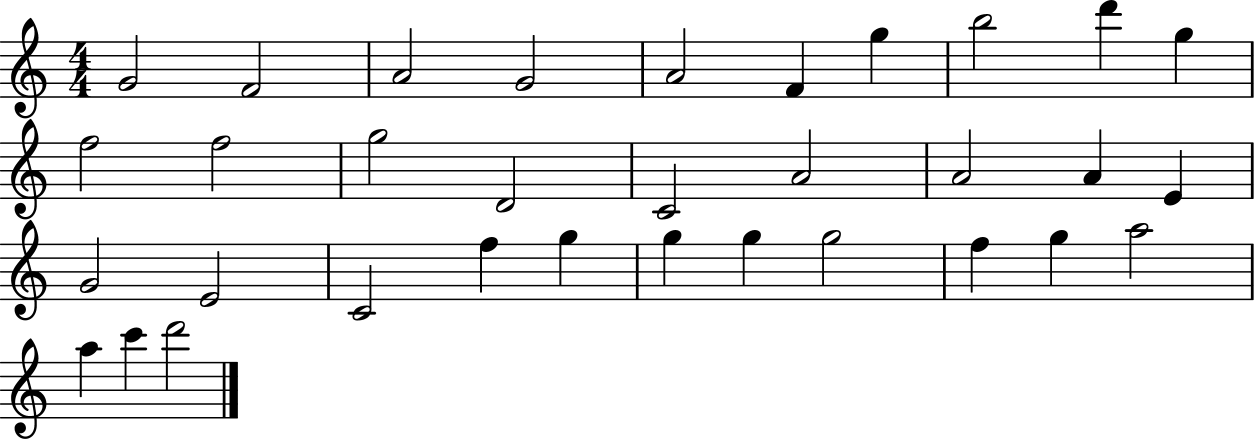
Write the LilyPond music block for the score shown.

{
  \clef treble
  \numericTimeSignature
  \time 4/4
  \key c \major
  g'2 f'2 | a'2 g'2 | a'2 f'4 g''4 | b''2 d'''4 g''4 | \break f''2 f''2 | g''2 d'2 | c'2 a'2 | a'2 a'4 e'4 | \break g'2 e'2 | c'2 f''4 g''4 | g''4 g''4 g''2 | f''4 g''4 a''2 | \break a''4 c'''4 d'''2 | \bar "|."
}